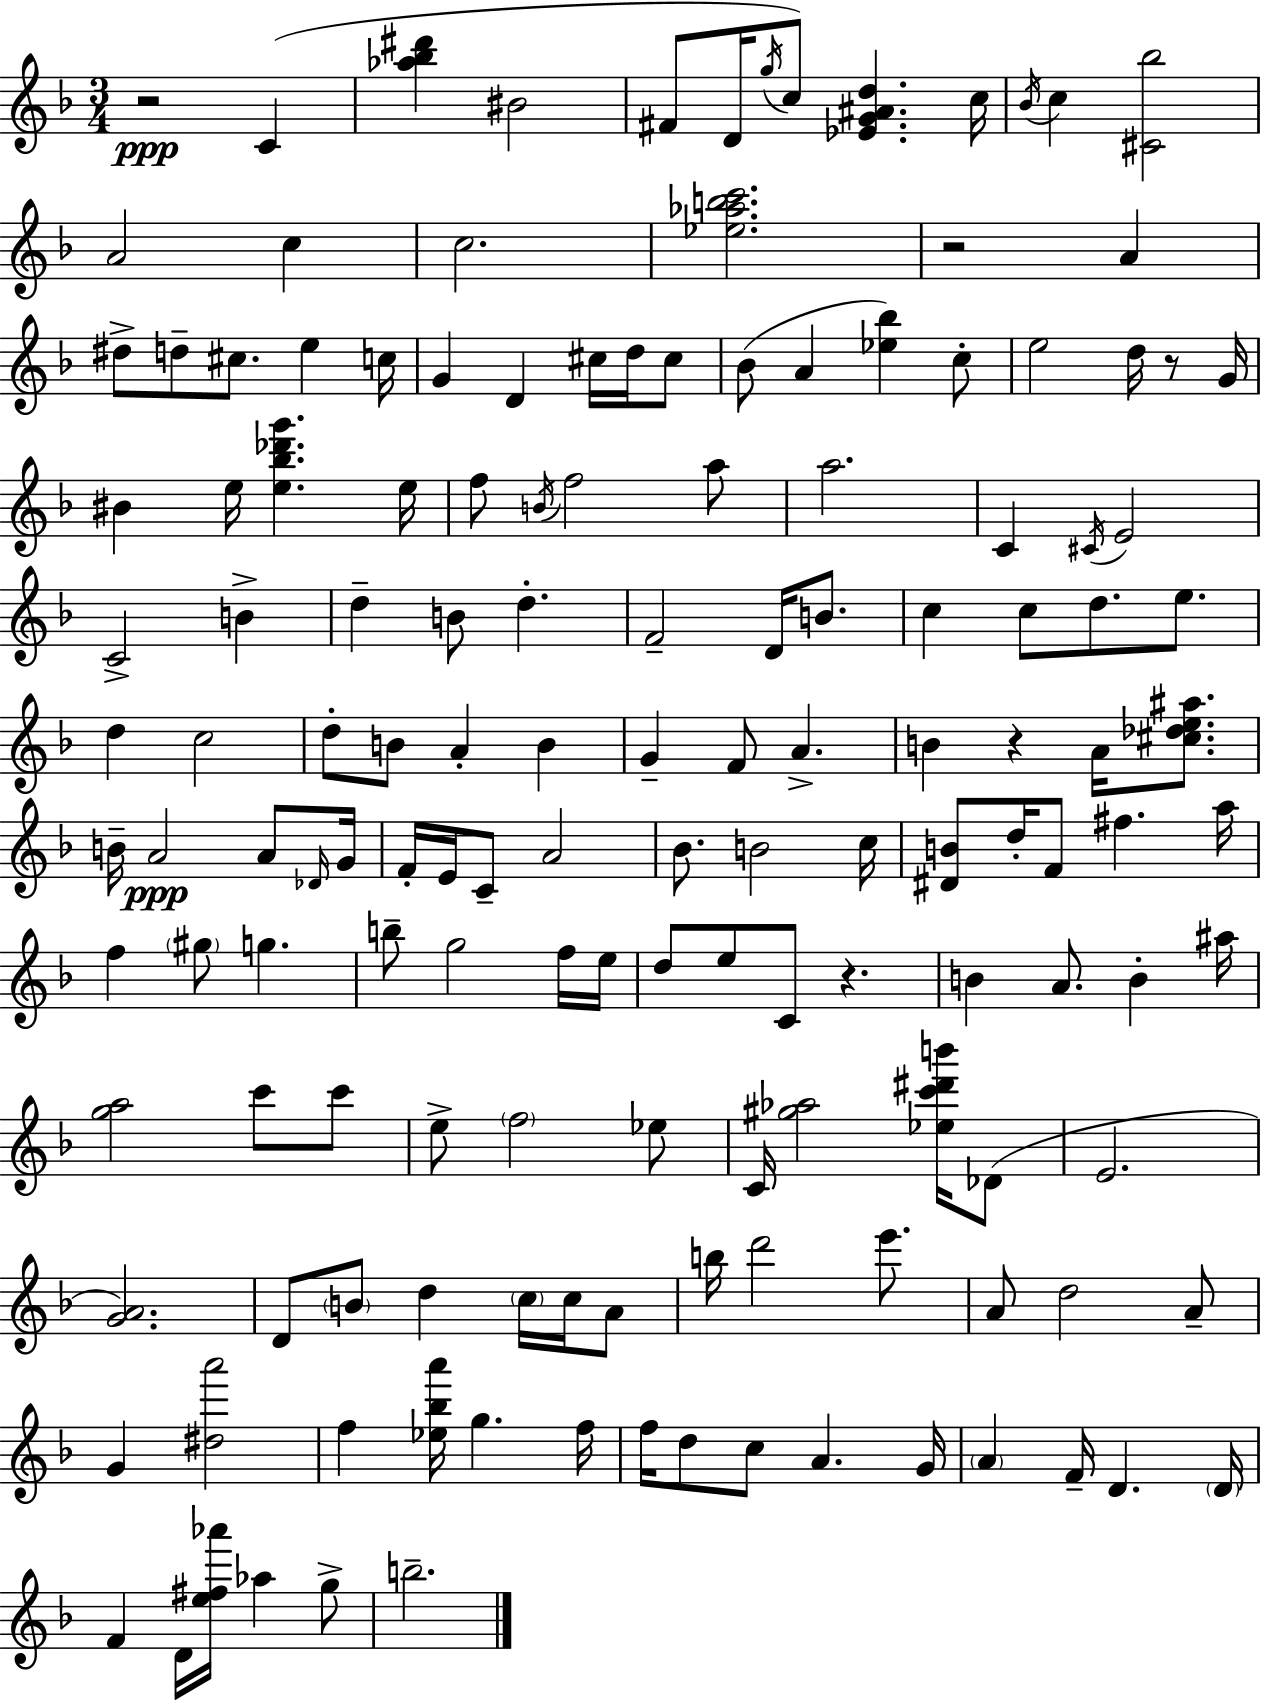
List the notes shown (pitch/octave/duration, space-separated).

R/h C4/q [Ab5,Bb5,D#6]/q B#4/h F#4/e D4/s {G5/s} C5/e [Eb4,G4,A#4,D5]/q. C5/s {Bb4/s} C5/q [C#4,Bb5]/h A4/h C5/q C5/h. [Eb5,Ab5,B5,C6]/h. R/h A4/q D#5/e D5/e C#5/e. E5/q C5/s G4/q D4/q C#5/s D5/s C#5/e Bb4/e A4/q [Eb5,Bb5]/q C5/e E5/h D5/s R/e G4/s B#4/q E5/s [E5,Bb5,Db6,G6]/q. E5/s F5/e {B4/s} F5/h A5/e A5/h. C4/q {C#4/s} E4/h C4/h B4/q D5/q B4/e D5/q. F4/h D4/s B4/e. C5/q C5/e D5/e. E5/e. D5/q C5/h D5/e B4/e A4/q B4/q G4/q F4/e A4/q. B4/q R/q A4/s [C#5,Db5,E5,A#5]/e. B4/s A4/h A4/e {Db4/s} G4/s F4/s E4/s C4/e A4/h Bb4/e. B4/h C5/s [D#4,B4]/e D5/s F4/e F#5/q. A5/s F5/q G#5/e G5/q. B5/e G5/h F5/s E5/s D5/e E5/e C4/e R/q. B4/q A4/e. B4/q A#5/s [G5,A5]/h C6/e C6/e E5/e F5/h Eb5/e C4/s [G#5,Ab5]/h [Eb5,C6,D#6,B6]/s Db4/e E4/h. [G4,A4]/h. D4/e B4/e D5/q C5/s C5/s A4/e B5/s D6/h E6/e. A4/e D5/h A4/e G4/q [D#5,A6]/h F5/q [Eb5,Bb5,A6]/s G5/q. F5/s F5/s D5/e C5/e A4/q. G4/s A4/q F4/s D4/q. D4/s F4/q D4/s [E5,F#5,Ab6]/s Ab5/q G5/e B5/h.